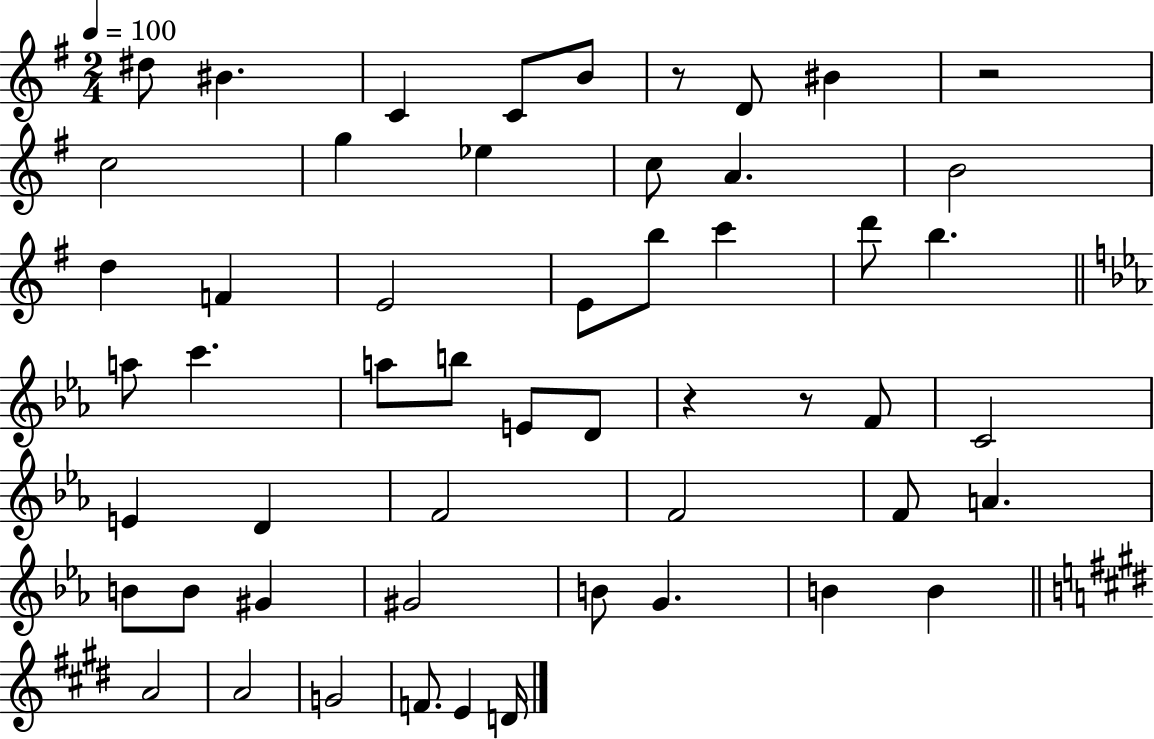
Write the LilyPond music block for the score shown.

{
  \clef treble
  \numericTimeSignature
  \time 2/4
  \key g \major
  \tempo 4 = 100
  dis''8 bis'4. | c'4 c'8 b'8 | r8 d'8 bis'4 | r2 | \break c''2 | g''4 ees''4 | c''8 a'4. | b'2 | \break d''4 f'4 | e'2 | e'8 b''8 c'''4 | d'''8 b''4. | \break \bar "||" \break \key ees \major a''8 c'''4. | a''8 b''8 e'8 d'8 | r4 r8 f'8 | c'2 | \break e'4 d'4 | f'2 | f'2 | f'8 a'4. | \break b'8 b'8 gis'4 | gis'2 | b'8 g'4. | b'4 b'4 | \break \bar "||" \break \key e \major a'2 | a'2 | g'2 | f'8. e'4 d'16 | \break \bar "|."
}